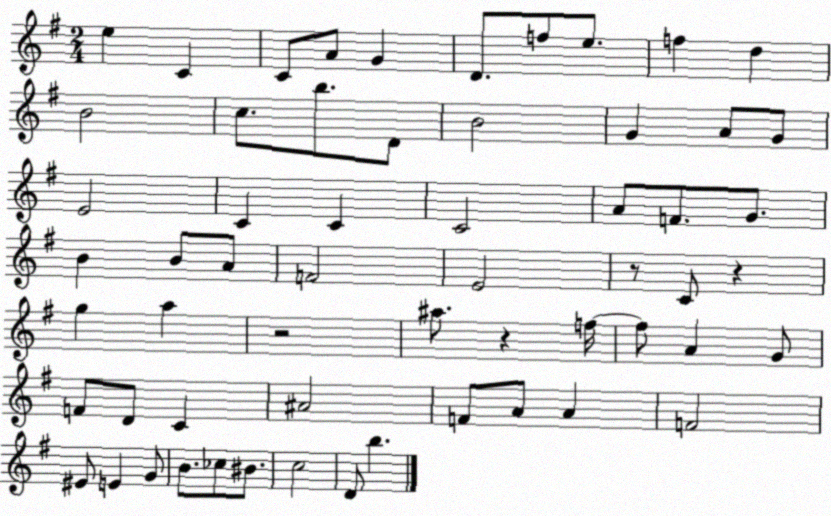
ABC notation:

X:1
T:
M:2/4
L:1/8
K:G
e2 C2 | C A G2 | D3/2 =f e3/2 | =f2 d2 |
B4 | c3/2 b3/2 D | B4 | G2 A G |
E4 | C2 C2 | C4 | A =F3/2 G3/2 |
B2 B A | =F4 | E4 | z C z2 |
g2 a2 | z4 | ^a3/2 z2 =f/2- | =f A2 G |
=F D C2 | ^A4 | =F A A2 | =F4 |
^E =E2 G | B3/2 _c ^B3/2 | c4 | D b3 |]